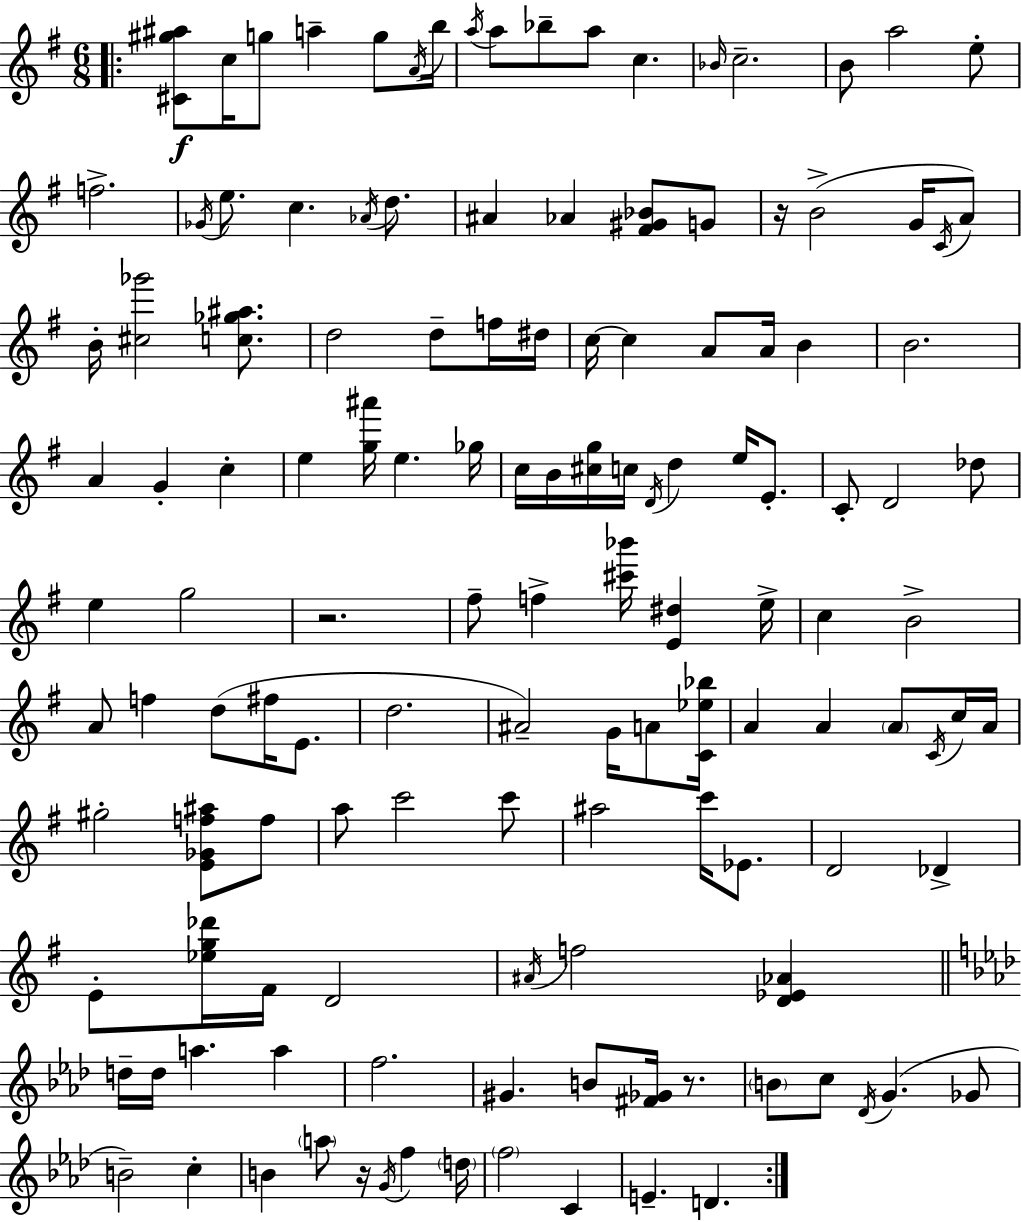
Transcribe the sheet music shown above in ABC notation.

X:1
T:
M:6/8
L:1/8
K:G
|: !f![^C^g^a] =c/2 =g !tenuto!=a2 =g {/=A/2} b/2 | {/a/2} a !tenuto!_b a c3 | {_B/2} !tenuto!c6 | B a4 .e |
!accent!=f6 | {/_G/2} e3/2 c3 {/_A/2} d3/2 | ^A2 _A2 [F^G_B] =G | z/2 (!accent!B4 G/2 {/C/2} A) |
.B/2 [^c_g']4 [=c_g^a]3/2 | d4 !tenuto!d =f/2 ^d/2 | c/2- c2 A A/2 B2 | B6 |
A2 .G2 .c2 | e2 [g^a']/2 e3 _g/2 | c/2 B/2 [^cg]/2 =c/2 {/D/2} d2 e/2 .E3/2 | .C D4 _d |
e2 g4 | z6 | !tenuto!f !accent!=f2 [^c'_b']/2 [E^d]2 !accent!e/2 | c2 !accent!B4 |
A =f2 (d ^f/2 E3/2 | d6 | !tenuto!^A4) G/2 =A [C_e_b]/2 | A2 A2 A {/C/2} c/2 A/2 |
.^g4 [E_G=f^a] =f | a c'4 c' | ^a4 c'/2 _E3/2 | D4 !accent!_D2 |
.E [_eg_d']/2 F/2 =D4 | {/^A/2} =f4 [D_E_A]2 ||
K:Ab
!tenuto!=d/2 =d/2 =a3 =a2 | f6 | ^G3 =B [^F_G]/2 z3/2 | =B c {/D/2} (G3 _G |
!tenuto!=B4) .c2 | =B2 =a z/2 {/G/2} f2 =d/2 | f4 C2 | !tenuto!=E3 =D3 :|